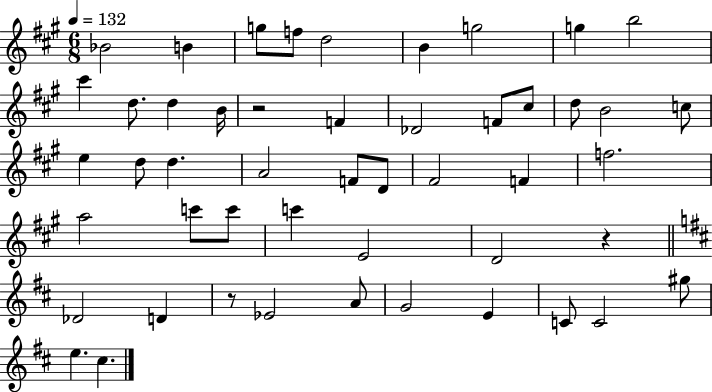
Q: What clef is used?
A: treble